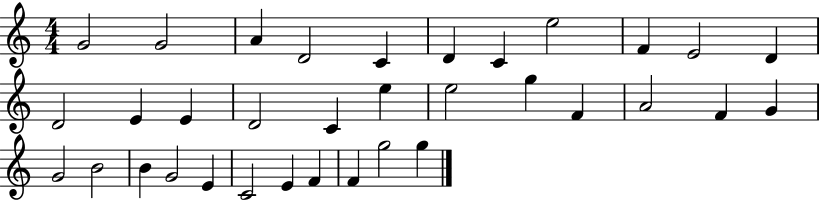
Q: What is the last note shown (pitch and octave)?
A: G5